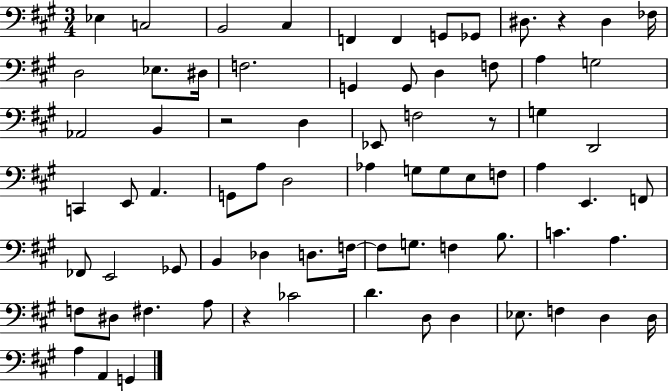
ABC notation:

X:1
T:
M:3/4
L:1/8
K:A clef=bass
_E,2 =C,4 | B,,4 C,2 | =F,,2 =F,,2 =G,, _G,, | ^D,3/2 z2 ^D,2 _F,/2 |
D,4 _E,3/2 ^D,/2 | =F,6 | =G,,2 =G,, D,2 =F, | A,2 =G,4 |
_A,,4 B,,2 | z4 D,2 | _E,, =F,4 z | =G,2 D,,4 |
=C,,2 E,, A,,3 | =G,, A, D,4 | _A,2 =G, =G, E, =F, | A,2 E,,3 =F,, |
_F,, E,,4 _G,, | B,,2 _D,2 =D,3/2 =F,/2- | =F, =G,3/2 =F,2 B,3/2 | =C3 A,3 |
=F, ^D, ^F,3 A, | z2 _C4 | D3 D, D,2 | _E,3/2 =F,2 D,2 D,/2 |
A,2 A,,2 =G,,2 |]